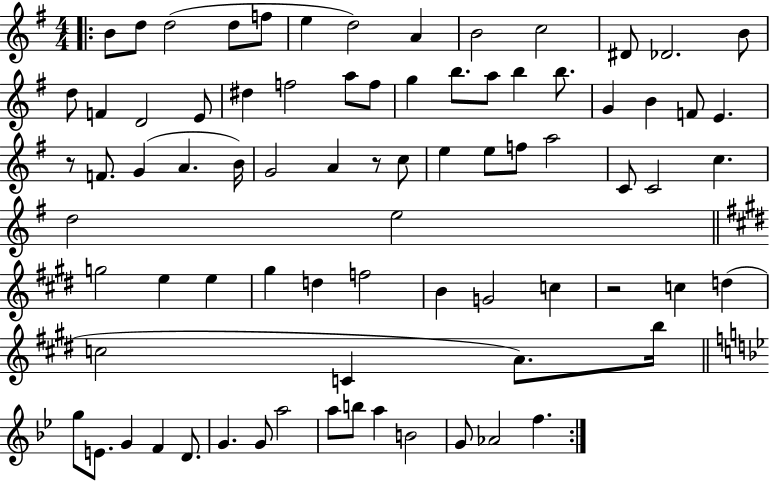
B4/e D5/e D5/h D5/e F5/e E5/q D5/h A4/q B4/h C5/h D#4/e Db4/h. B4/e D5/e F4/q D4/h E4/e D#5/q F5/h A5/e F5/e G5/q B5/e. A5/e B5/q B5/e. G4/q B4/q F4/e E4/q. R/e F4/e. G4/q A4/q. B4/s G4/h A4/q R/e C5/e E5/q E5/e F5/e A5/h C4/e C4/h C5/q. D5/h E5/h G5/h E5/q E5/q G#5/q D5/q F5/h B4/q G4/h C5/q R/h C5/q D5/q C5/h C4/q A4/e. B5/s G5/e E4/e. G4/q F4/q D4/e. G4/q. G4/e A5/h A5/e B5/e A5/q B4/h G4/e Ab4/h F5/q.